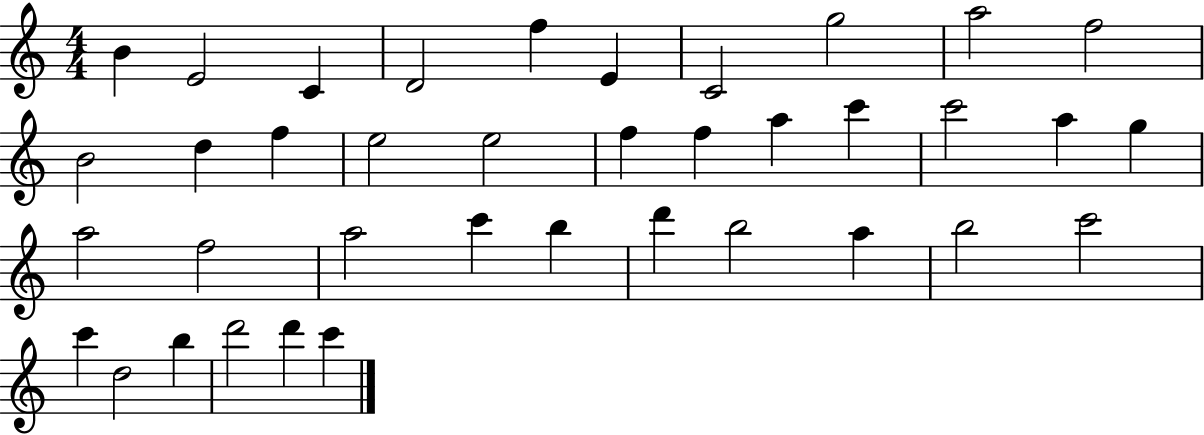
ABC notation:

X:1
T:
M:4/4
L:1/8
K:C
B2 E4 C2 | D4 f2 E2 | C4 g4 | a4 f4 |
B4 d2 f2 | e4 e4 | f2 f2 a2 c'2 | c'4 a2 g2 |
a4 f4 | a4 c'2 b2 | d'2 b4 a2 | b4 c'4 |
c'2 d4 b2 | d'4 d'2 c'2 |]